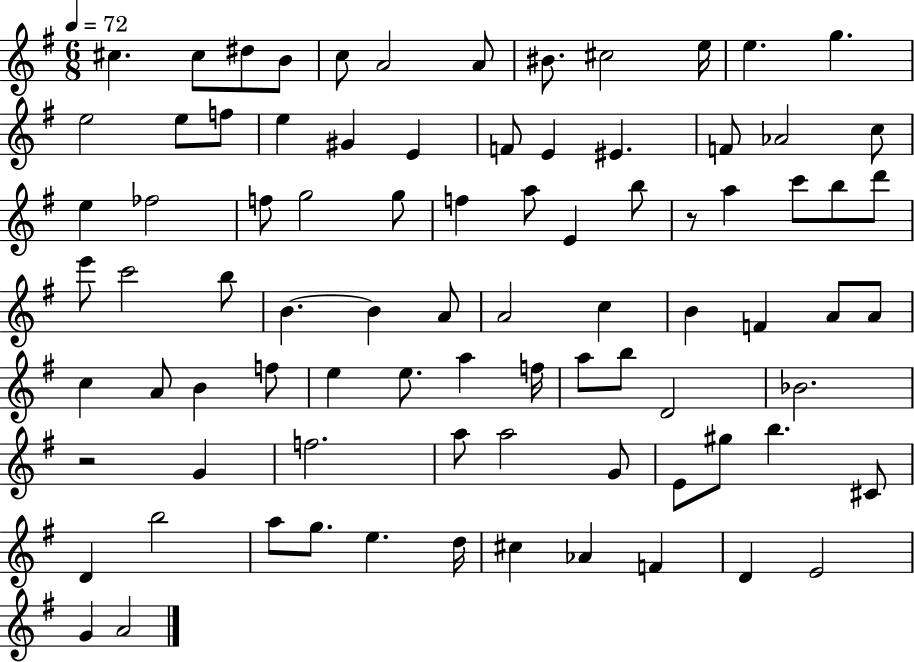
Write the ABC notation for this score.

X:1
T:
M:6/8
L:1/8
Q:1/4=72
K:G
^c3 ^c ^d B | c A4 A | ^B3/2 ^c4 e/2 | e3 g3 |
e4 e =f | e2 ^G2 E2 | =F E2 ^E3 | =F _A4 c |
e2 _f4 | =f g4 g | =f2 a E2 b | z a2 c' b d' |
e' c'4 b | B3- B2 A | A4 c2 | B2 =F2 A A |
c2 A B2 =f | e2 e3/2 a2 =f/2 | a b D4 | _B6 |
z4 G2 | =f6 | a a4 G | E ^g b3 ^C |
D2 b4 | a g3/2 e3 d/2 | ^c2 _A2 =F2 | D2 E4 |
G2 A4 |]